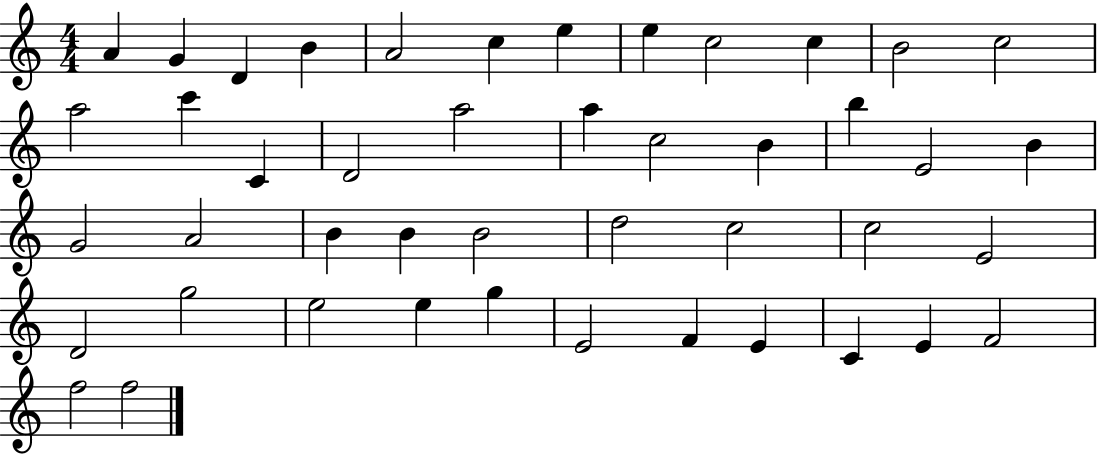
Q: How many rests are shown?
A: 0